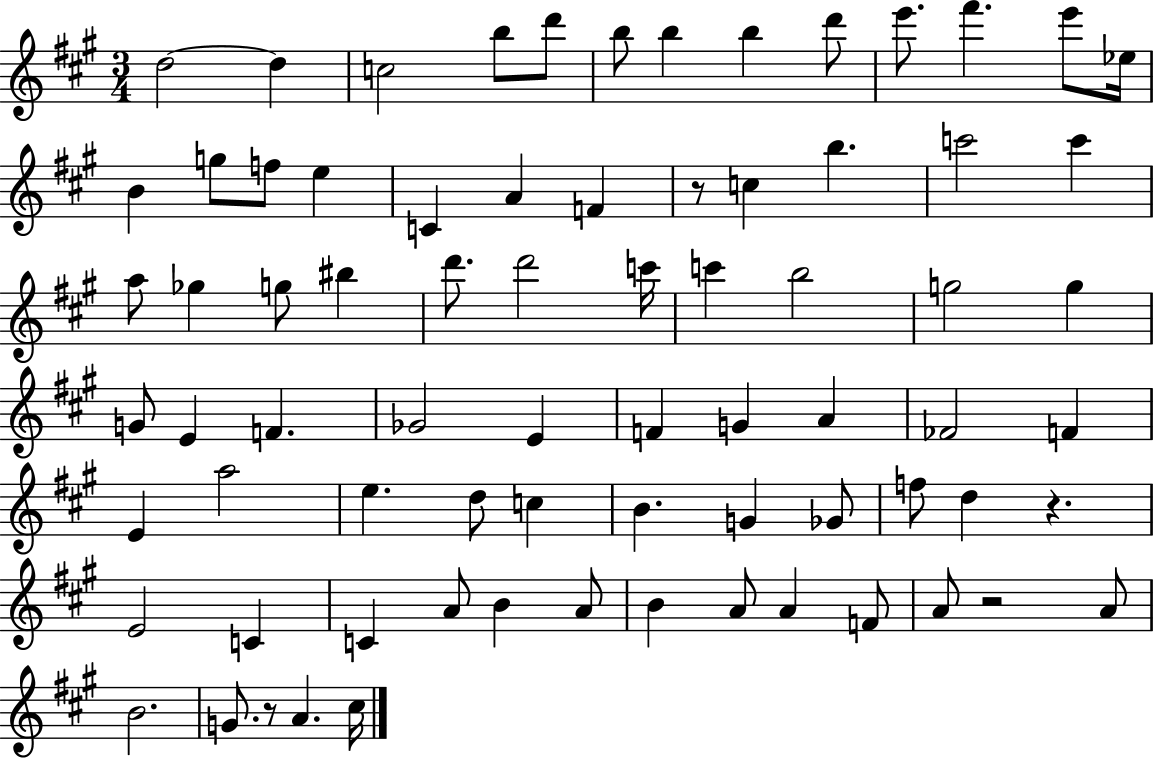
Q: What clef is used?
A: treble